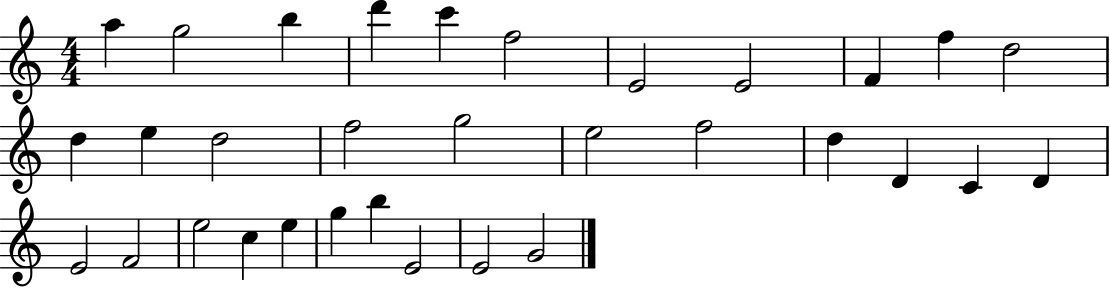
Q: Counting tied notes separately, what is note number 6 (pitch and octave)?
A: F5